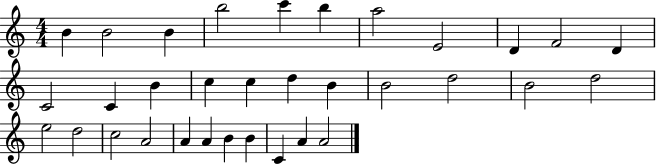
B4/q B4/h B4/q B5/h C6/q B5/q A5/h E4/h D4/q F4/h D4/q C4/h C4/q B4/q C5/q C5/q D5/q B4/q B4/h D5/h B4/h D5/h E5/h D5/h C5/h A4/h A4/q A4/q B4/q B4/q C4/q A4/q A4/h